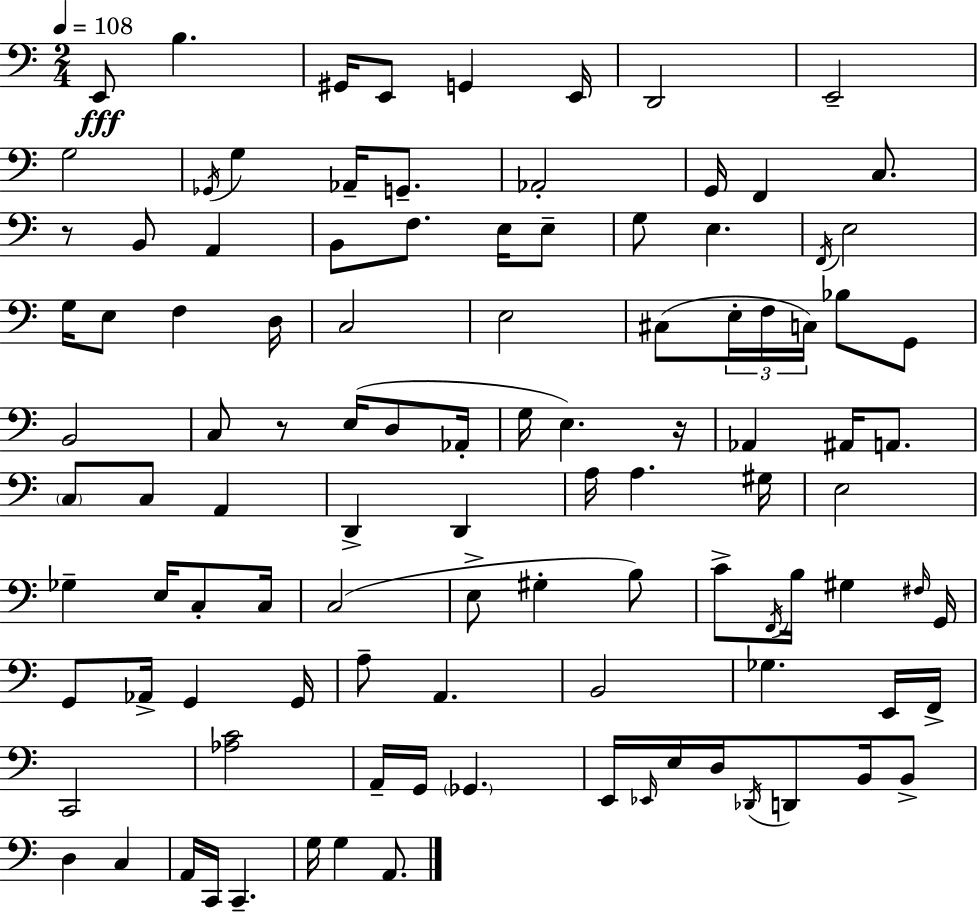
{
  \clef bass
  \numericTimeSignature
  \time 2/4
  \key c \major
  \tempo 4 = 108
  e,8\fff b4. | gis,16 e,8 g,4 e,16 | d,2 | e,2-- | \break g2 | \acciaccatura { ges,16 } g4 aes,16-- g,8.-- | aes,2-. | g,16 f,4 c8. | \break r8 b,8 a,4 | b,8 f8. e16 e8-- | g8 e4. | \acciaccatura { f,16 } e2 | \break g16 e8 f4 d16 | c2 | e2 | cis8( \tuplet 3/2 { e16-. f16 c16) } bes8 g,8 | \break b,2 | c8 r8 e16( d8 aes,16-. | g16 e4.) r16 | aes,4 ais,16 a,8. | \break \parenthesize c8 c8 a,4 | d,4-> d,4 | a16 a4. gis16 | e2 | \break ges4-- e16 c8-. c16 | c2( | e8-> gis4-. b8) | c'8-> \acciaccatura { f,16 } b16 gis4 \grace { fis16 } g,16 | \break g,8 aes,16-> g,4 g,16 | a8-- a,4. | b,2 | ges4. e,16 f,16-> | \break c,2 | <aes c'>2 | a,16-- g,16 \parenthesize ges,4. | e,16 \grace { ees,16 } e16 d16 \acciaccatura { des,16 } d,8 b,16 b,8-> | \break d4 c4 | a,16 c,16 c,4.-- | g16 g4 a,8. | \bar "|."
}